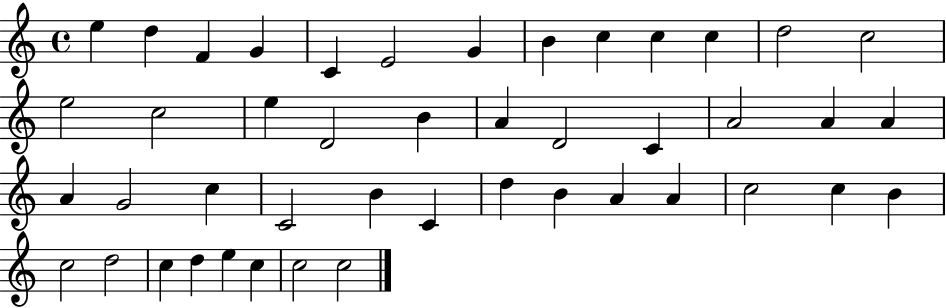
{
  \clef treble
  \time 4/4
  \defaultTimeSignature
  \key c \major
  e''4 d''4 f'4 g'4 | c'4 e'2 g'4 | b'4 c''4 c''4 c''4 | d''2 c''2 | \break e''2 c''2 | e''4 d'2 b'4 | a'4 d'2 c'4 | a'2 a'4 a'4 | \break a'4 g'2 c''4 | c'2 b'4 c'4 | d''4 b'4 a'4 a'4 | c''2 c''4 b'4 | \break c''2 d''2 | c''4 d''4 e''4 c''4 | c''2 c''2 | \bar "|."
}